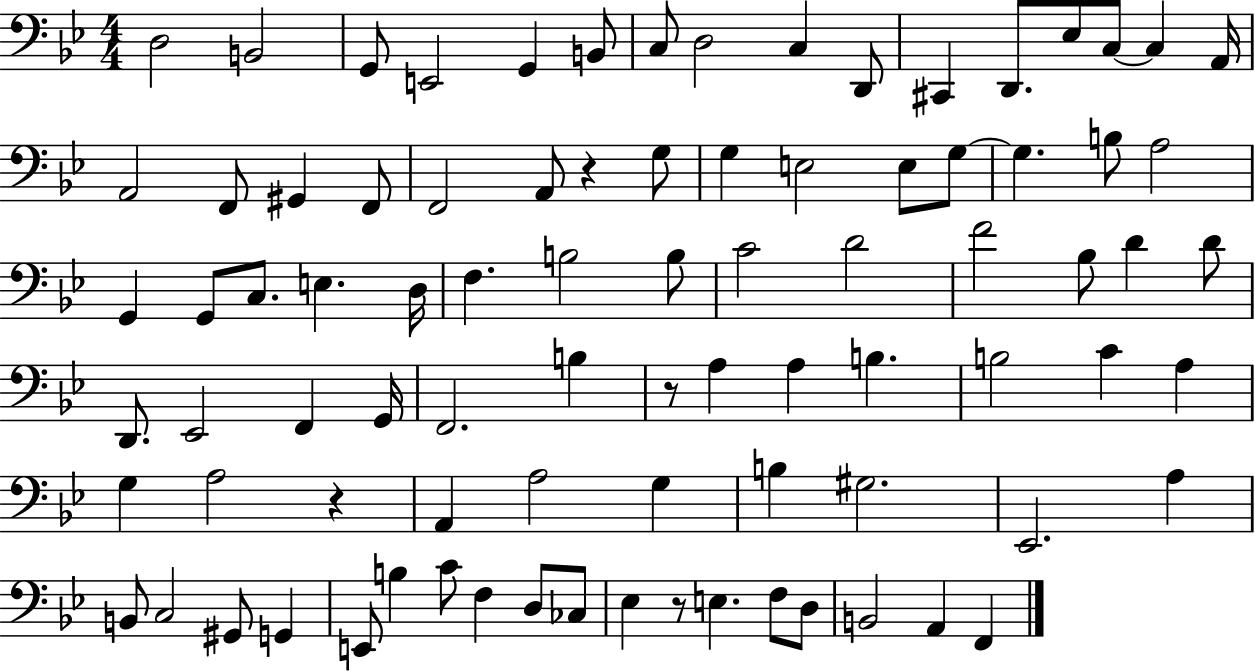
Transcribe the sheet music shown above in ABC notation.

X:1
T:
M:4/4
L:1/8
K:Bb clef=bass
D,4 =B,,4 | G,, =E,,4 G,,2 =B,, | C, D,4 C,2 D,, | ^C,,2 D,,3/2 E, =C,- =C,2 A,,/2 |
A,,4 F,, ^G,,2 F,, | F,,4 A,, z2 G, | G,2 =E,4 =E, G,- | G,3 =B, A,4 |
G,,2 G,, C,3/2 =E,3 D,/2 | F,3 =B,4 =B, | C4 D4 | F4 B, D2 D |
D,,3/2 E,,4 F,,2 G,,/2 | F,,6 =B,2 | z A,2 A,2 =B,3 | =B,4 C2 A,2 |
G,2 A,4 z2 | A,,2 A,4 G,2 | =B,2 ^G,6 | E,,6 A,2 |
=B,, C,4 ^G,, =G,,2 | =E,, =B,2 C F,2 D, _C, | E,2 z =E,3 F, D, | =B,,4 A,,2 F,,2 |]